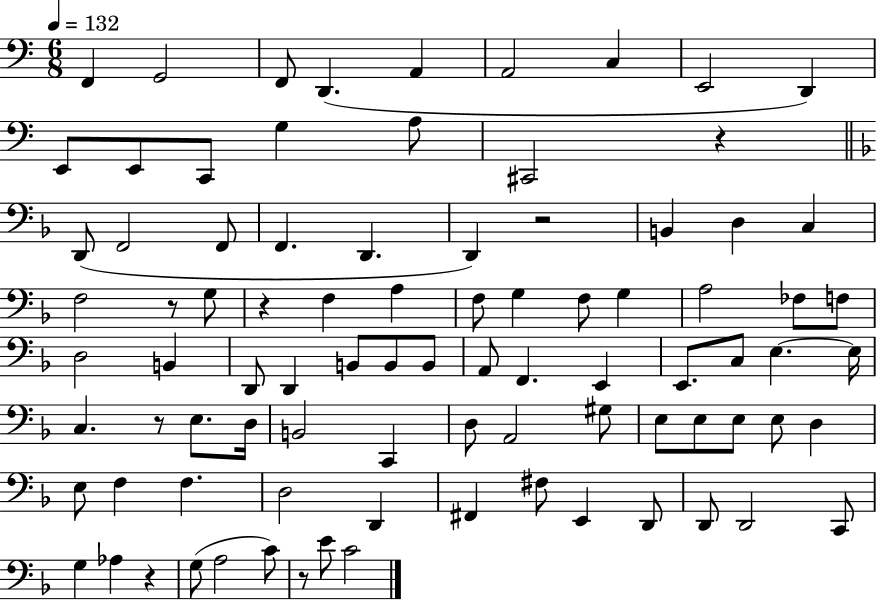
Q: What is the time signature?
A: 6/8